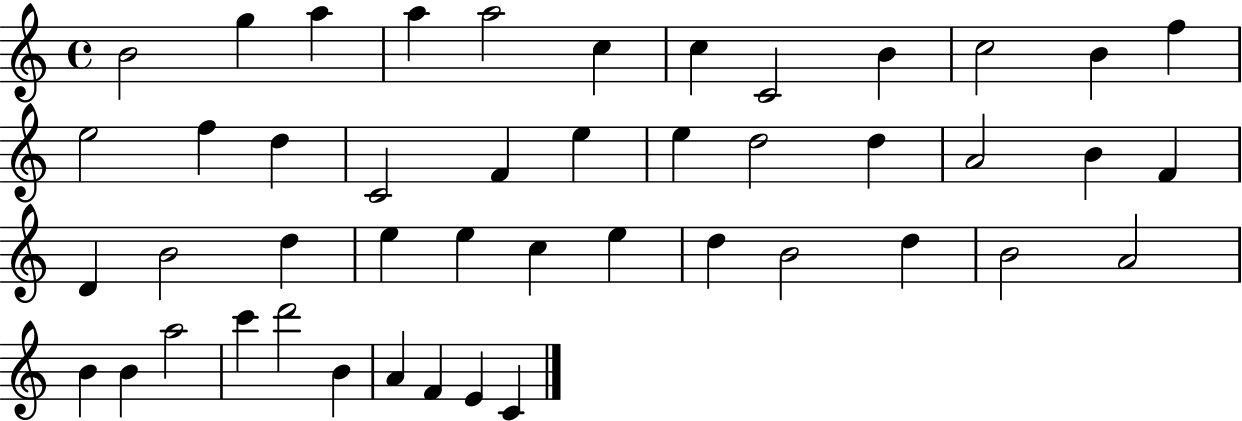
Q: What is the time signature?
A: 4/4